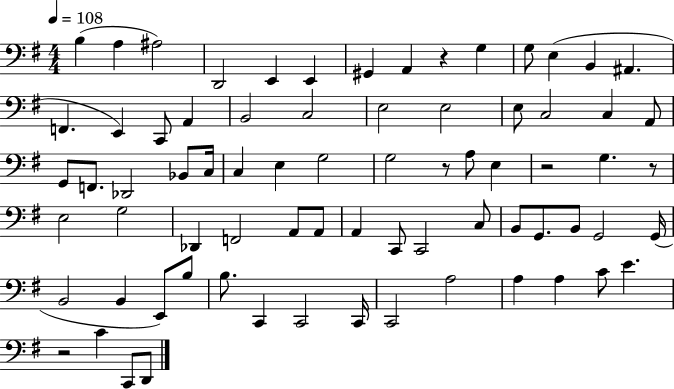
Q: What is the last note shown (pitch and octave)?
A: D2